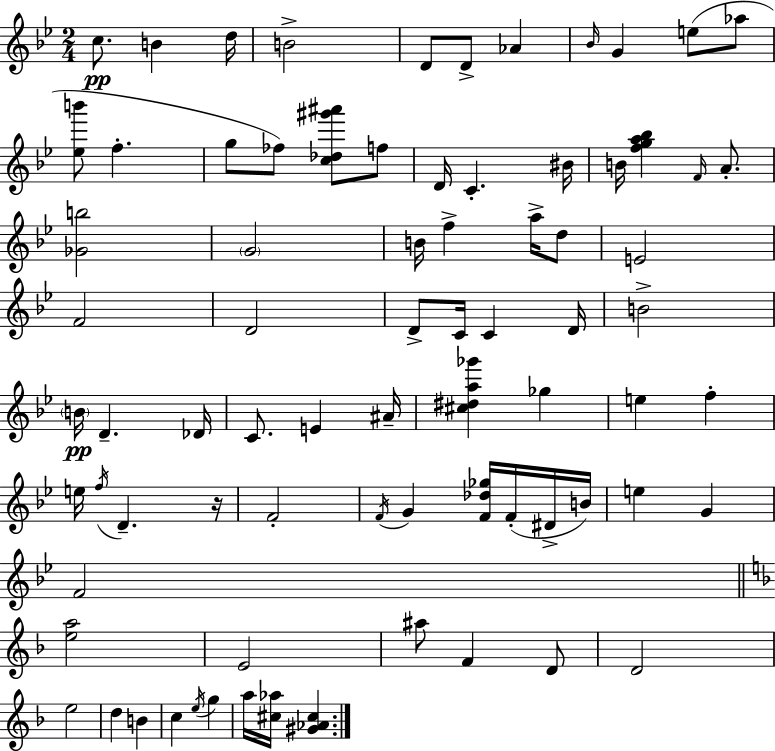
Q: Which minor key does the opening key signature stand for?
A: G minor